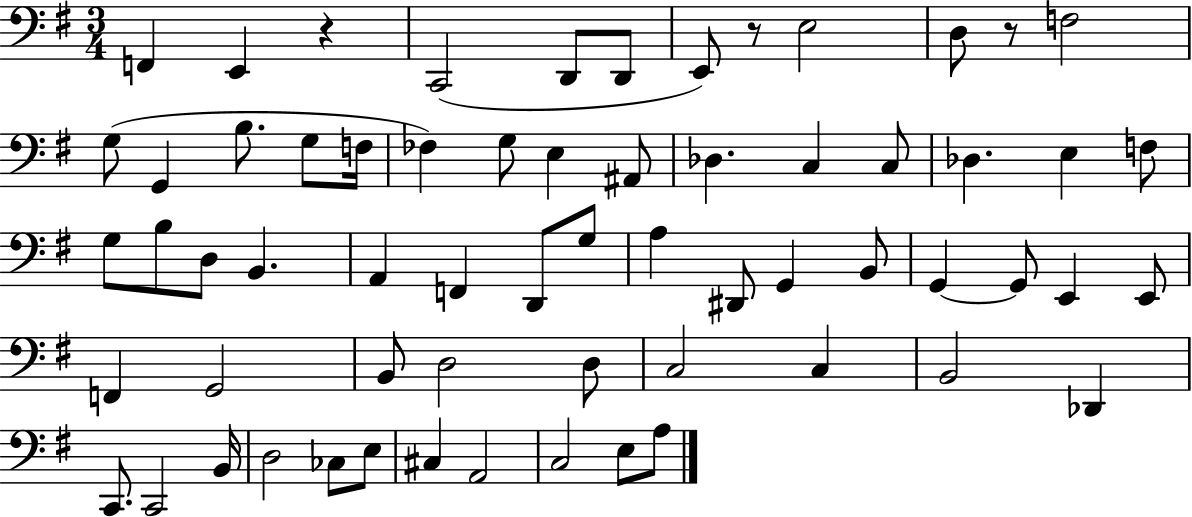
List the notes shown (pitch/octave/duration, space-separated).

F2/q E2/q R/q C2/h D2/e D2/e E2/e R/e E3/h D3/e R/e F3/h G3/e G2/q B3/e. G3/e F3/s Fb3/q G3/e E3/q A#2/e Db3/q. C3/q C3/e Db3/q. E3/q F3/e G3/e B3/e D3/e B2/q. A2/q F2/q D2/e G3/e A3/q D#2/e G2/q B2/e G2/q G2/e E2/q E2/e F2/q G2/h B2/e D3/h D3/e C3/h C3/q B2/h Db2/q C2/e. C2/h B2/s D3/h Cb3/e E3/e C#3/q A2/h C3/h E3/e A3/e